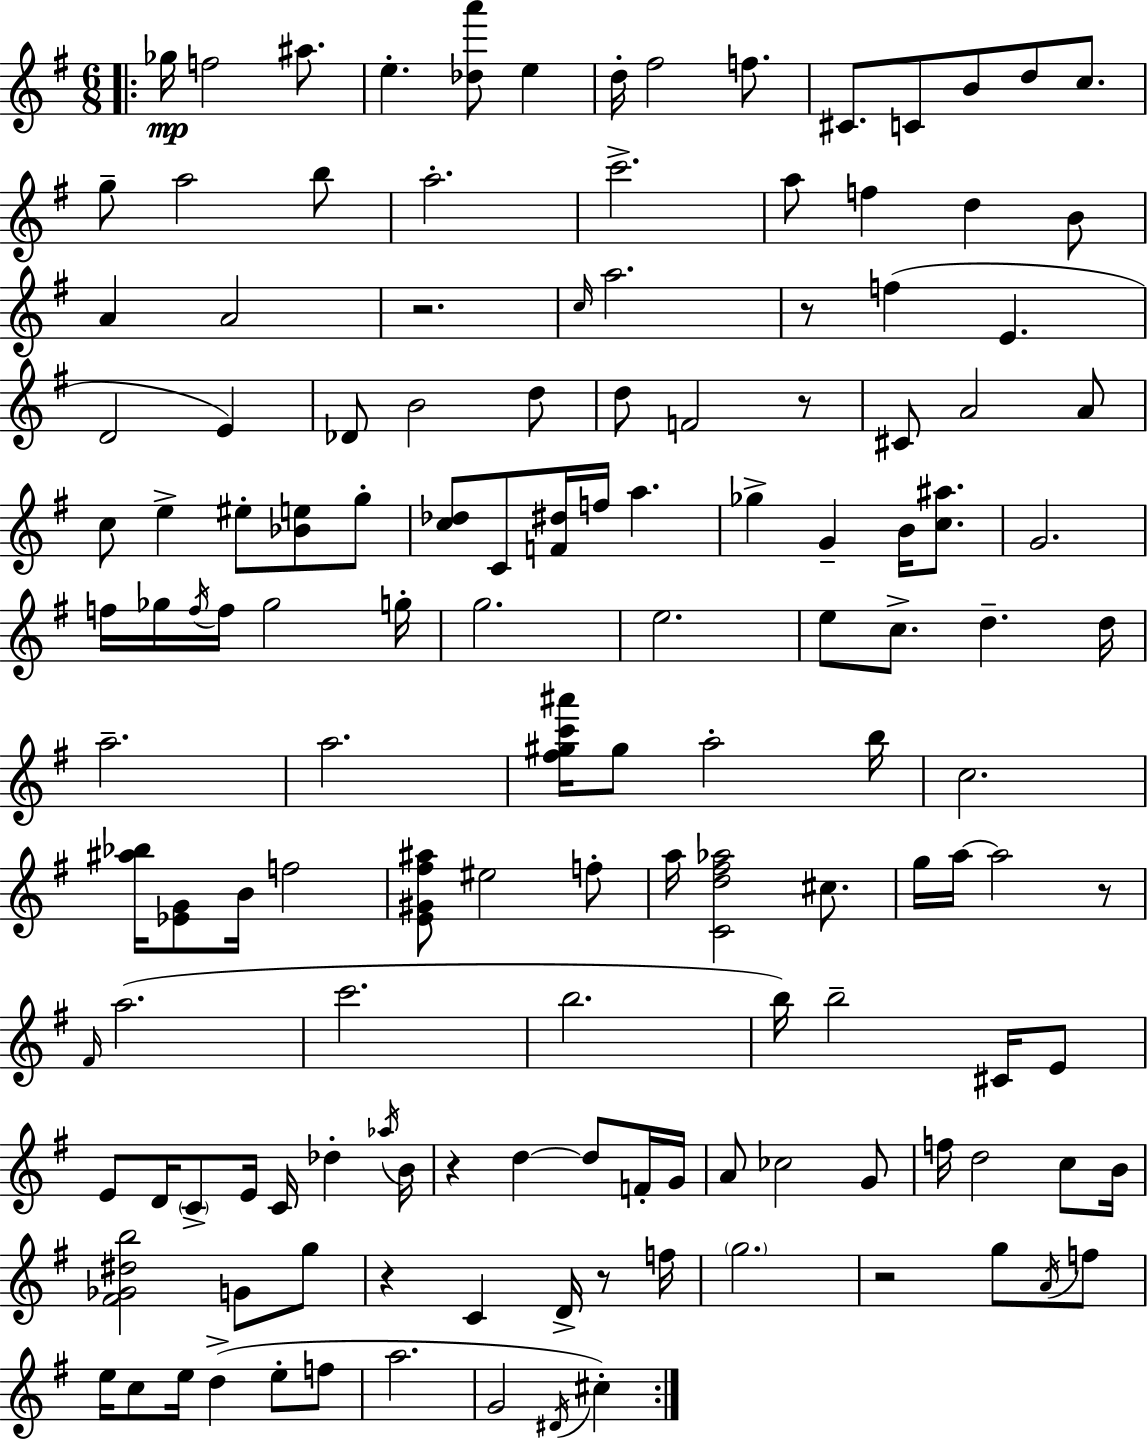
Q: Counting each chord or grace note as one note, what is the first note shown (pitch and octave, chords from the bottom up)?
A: Gb5